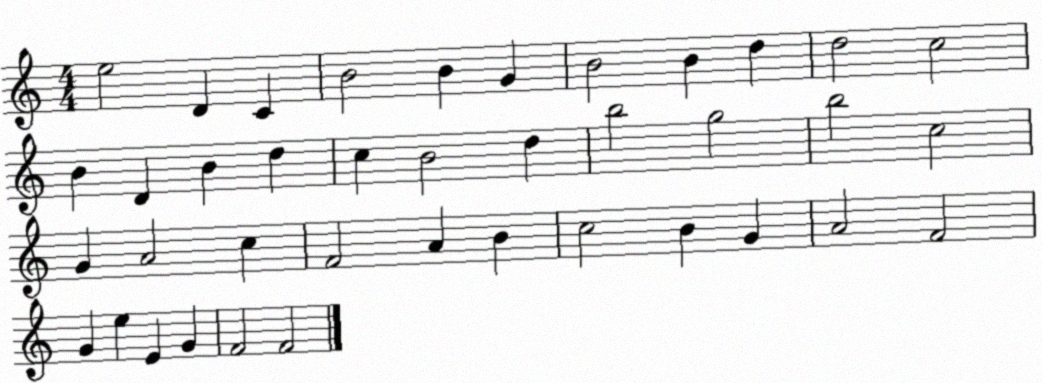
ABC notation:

X:1
T:
M:4/4
L:1/8
K:C
e4 D2 C2 | B4 B2 G2 | B4 B2 d2 | d4 c4 |
B2 D2 B2 d2 | c2 B4 d2 | b4 g4 | b4 c4 |
G2 A4 c2 | F4 A2 B2 | c4 B2 G2 | A4 F4 |
G2 e2 E2 G2 | F4 F4 |]